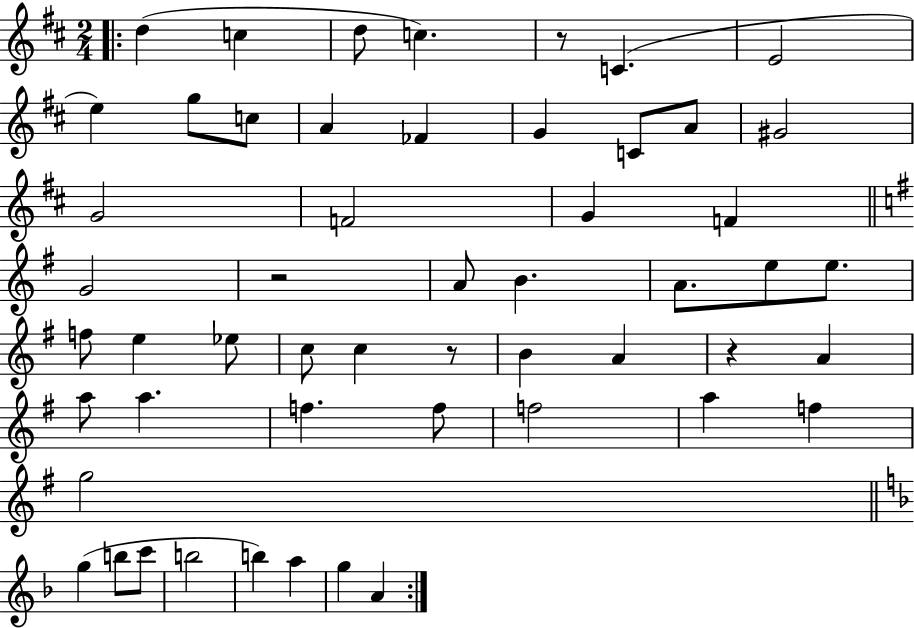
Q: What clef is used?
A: treble